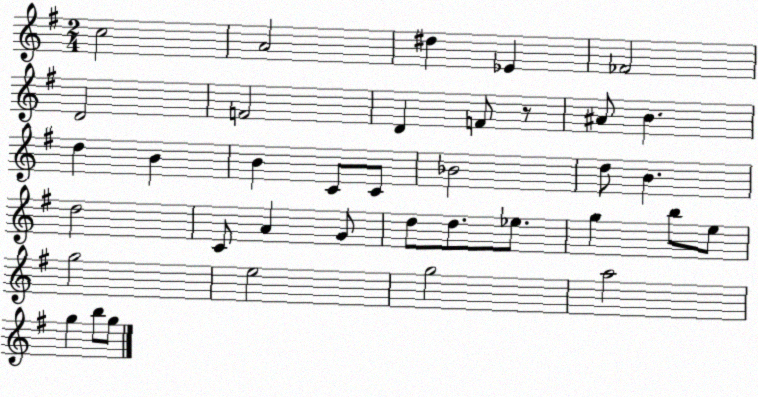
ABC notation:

X:1
T:
M:2/4
L:1/8
K:G
c4 | A4 | ^d2 _E2 | _F4 |
D4 | =F4 | D2 =F z | ^A B3 |
d2 B2 | B2 C C | _B4 | d B3 |
d4 | C A2 G | d d3/2 _e3/2 | g2 b e |
g4 | e4 | g4 | a4 |
g2 b g |]